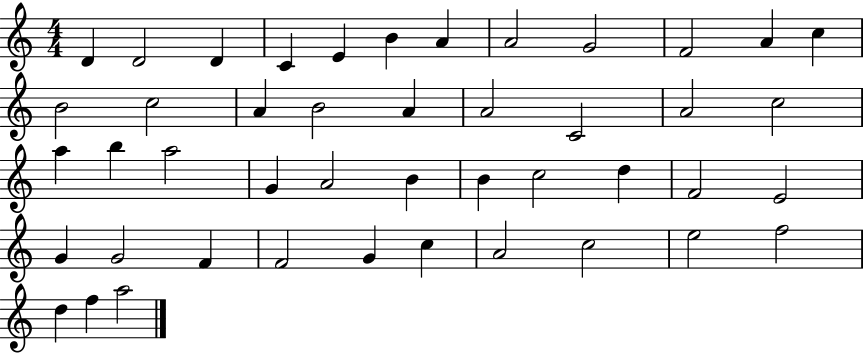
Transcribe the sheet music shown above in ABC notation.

X:1
T:
M:4/4
L:1/8
K:C
D2 D4 D2 | C2 E2 B2 A2 | A4 G4 | F4 A2 c2 |
B4 c4 | A2 B4 A2 | A4 C4 | A4 c4 |
a2 b2 a4 | G2 A4 B2 | B2 c4 d2 | F4 E4 |
G2 G4 F2 | F4 G2 c2 | A4 c4 | e4 f4 |
d2 f2 a4 |]